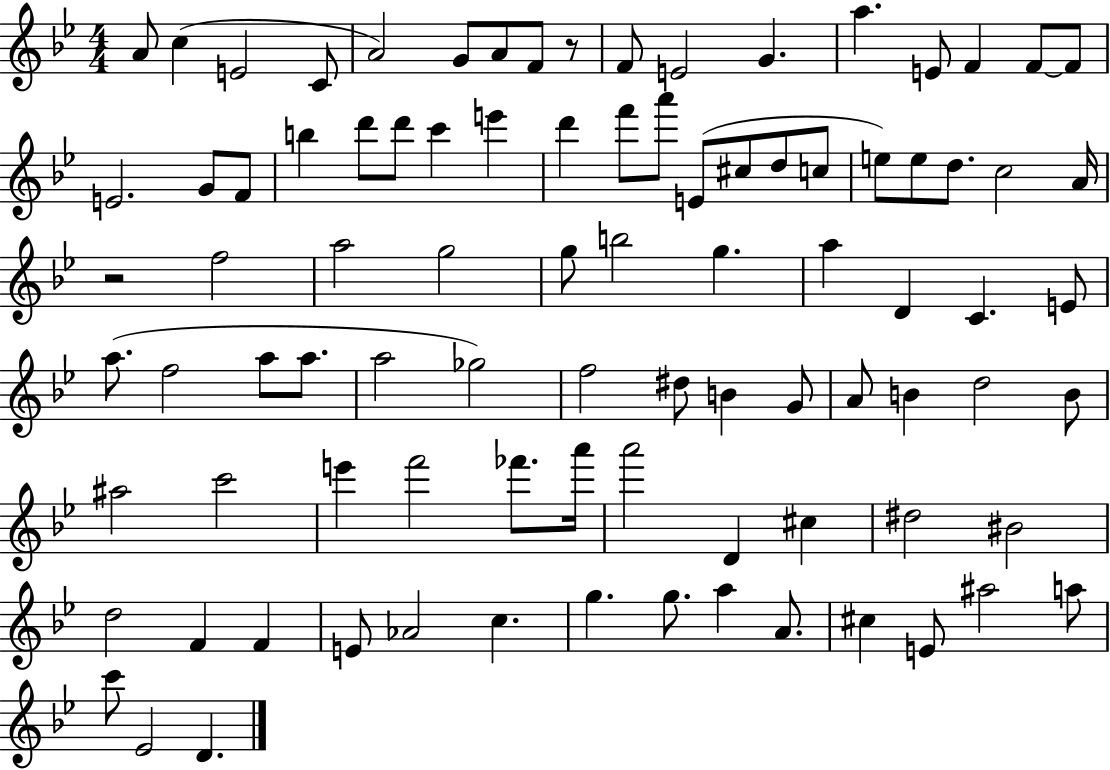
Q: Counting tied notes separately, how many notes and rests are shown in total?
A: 90